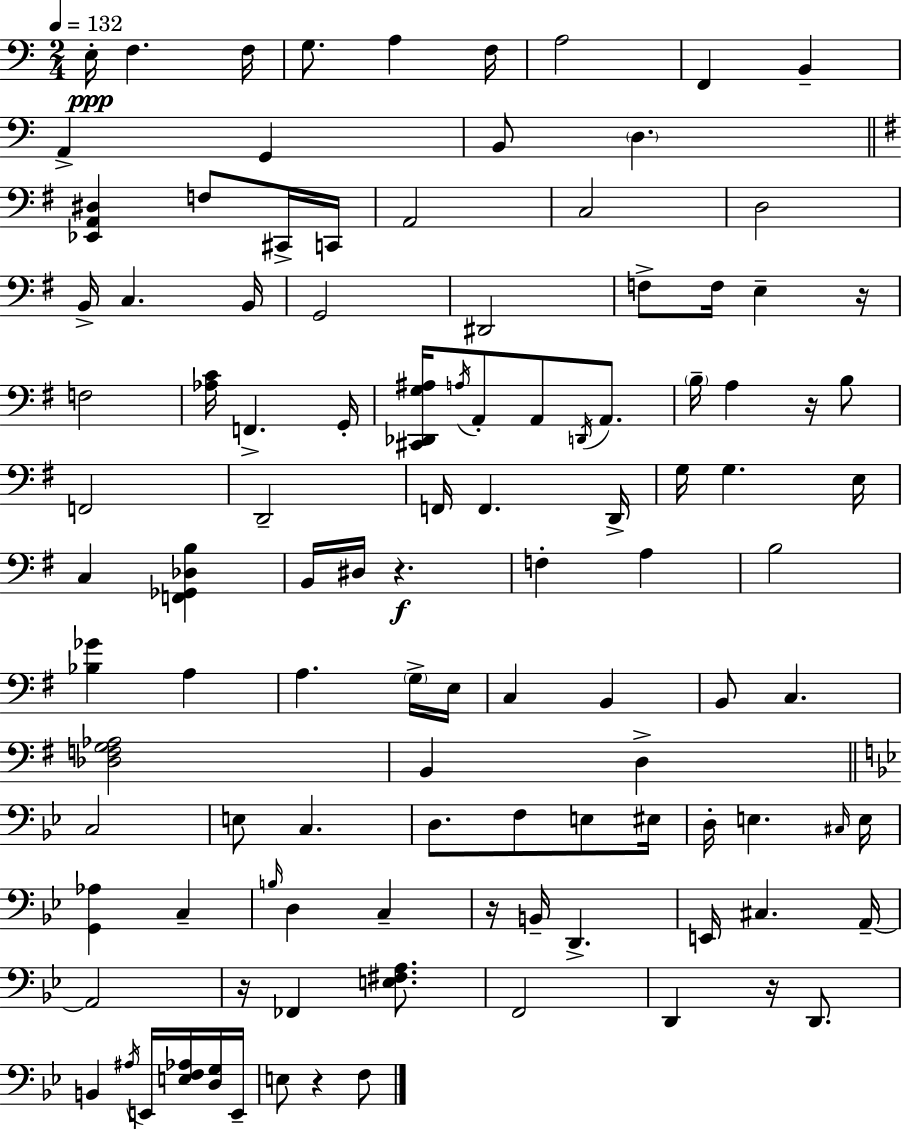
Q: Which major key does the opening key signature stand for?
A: C major